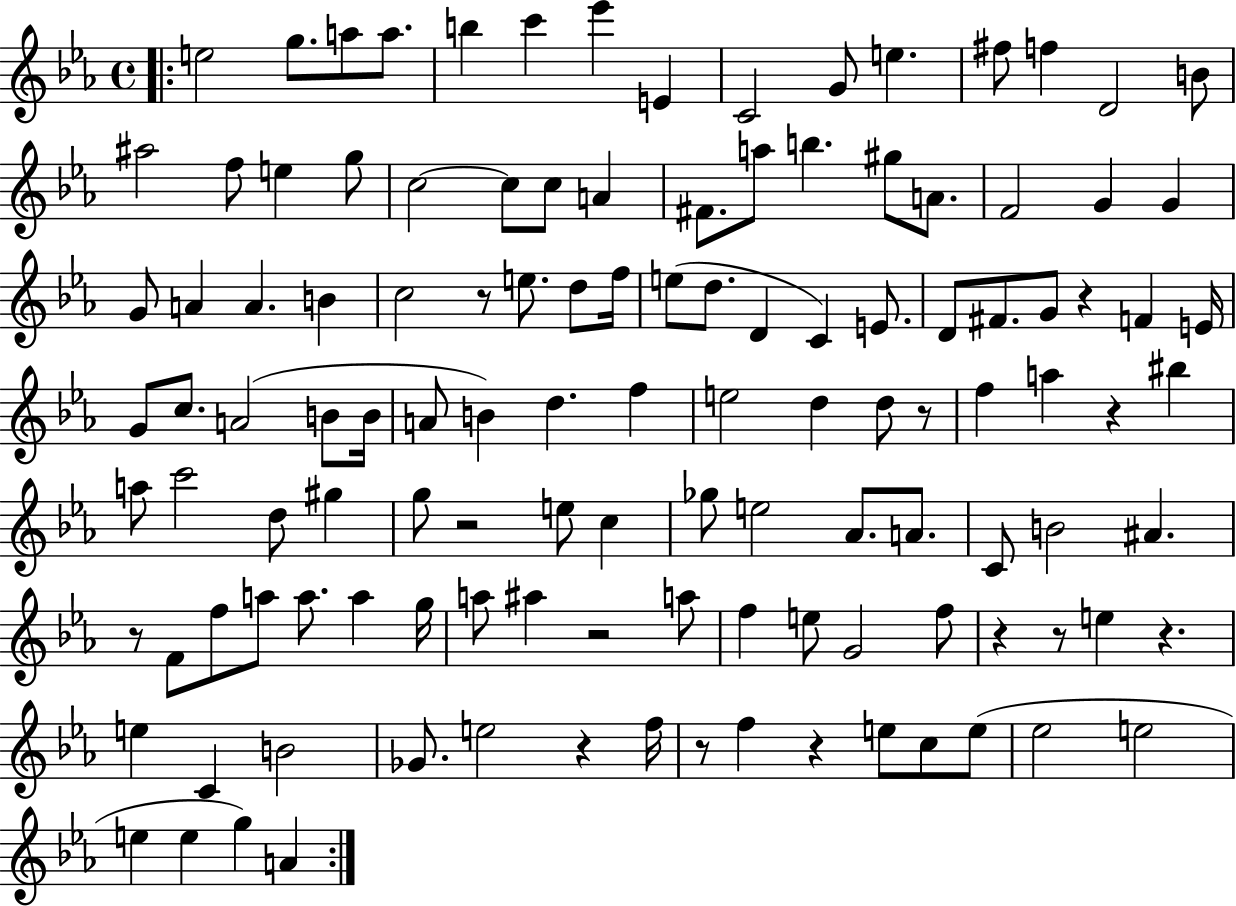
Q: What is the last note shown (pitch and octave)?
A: A4